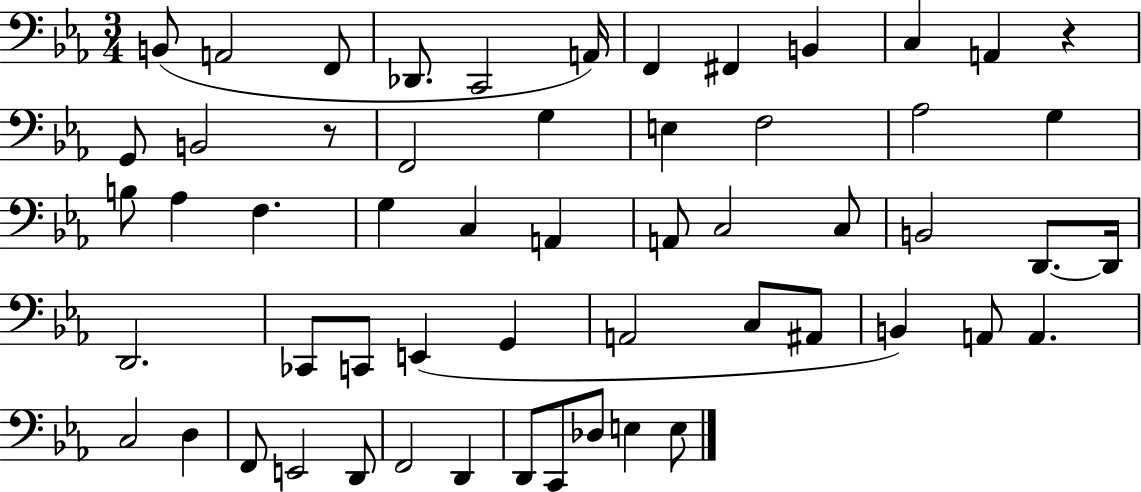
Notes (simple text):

B2/e A2/h F2/e Db2/e. C2/h A2/s F2/q F#2/q B2/q C3/q A2/q R/q G2/e B2/h R/e F2/h G3/q E3/q F3/h Ab3/h G3/q B3/e Ab3/q F3/q. G3/q C3/q A2/q A2/e C3/h C3/e B2/h D2/e. D2/s D2/h. Cb2/e C2/e E2/q G2/q A2/h C3/e A#2/e B2/q A2/e A2/q. C3/h D3/q F2/e E2/h D2/e F2/h D2/q D2/e C2/e Db3/e E3/q E3/e